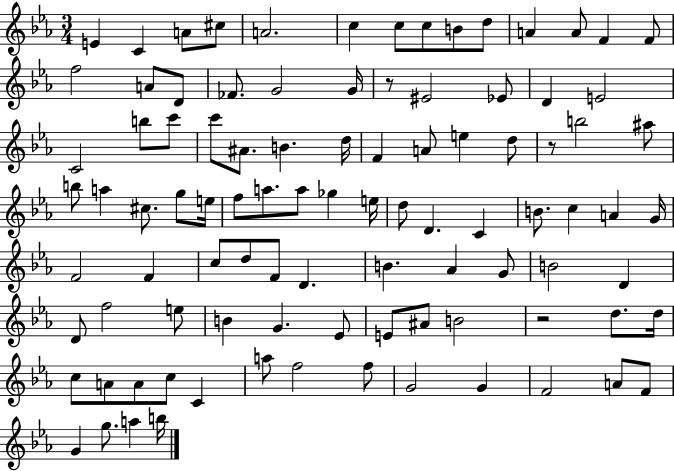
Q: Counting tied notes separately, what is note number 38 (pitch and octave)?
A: B5